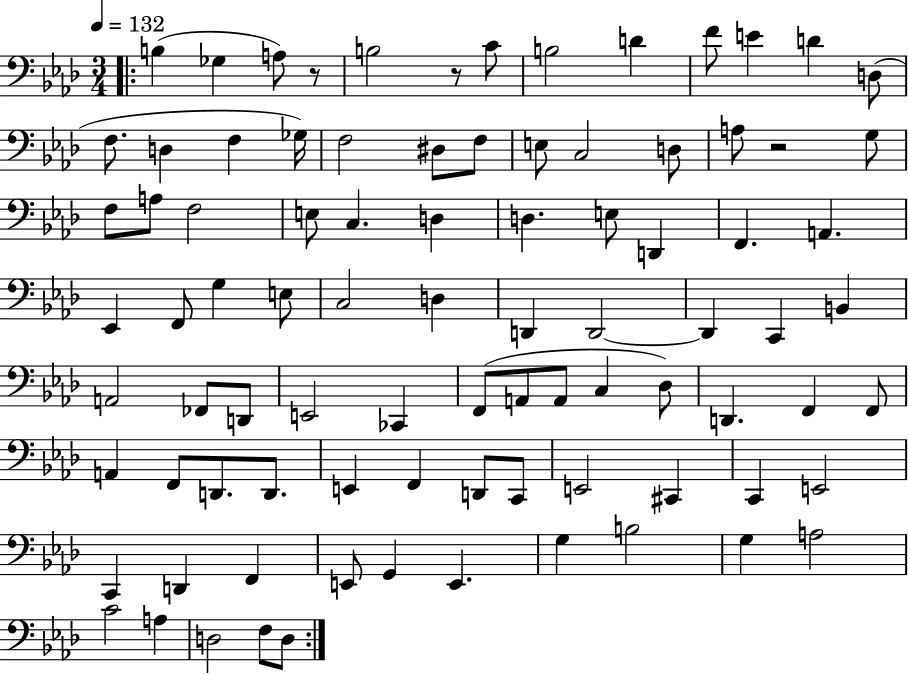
{
  \clef bass
  \numericTimeSignature
  \time 3/4
  \key aes \major
  \tempo 4 = 132
  \repeat volta 2 { \bar ".|:" b4( ges4 a8) r8 | b2 r8 c'8 | b2 d'4 | f'8 e'4 d'4 d8( | \break f8. d4 f4 ges16) | f2 dis8 f8 | e8 c2 d8 | a8 r2 g8 | \break f8 a8 f2 | e8 c4. d4 | d4. e8 d,4 | f,4. a,4. | \break ees,4 f,8 g4 e8 | c2 d4 | d,4 d,2~ | d,4 c,4 b,4 | \break a,2 fes,8 d,8 | e,2 ces,4 | f,8( a,8 a,8 c4 des8) | d,4. f,4 f,8 | \break a,4 f,8 d,8. d,8. | e,4 f,4 d,8 c,8 | e,2 cis,4 | c,4 e,2 | \break c,4 d,4 f,4 | e,8 g,4 e,4. | g4 b2 | g4 a2 | \break c'2 a4 | d2 f8 d8 | }
}